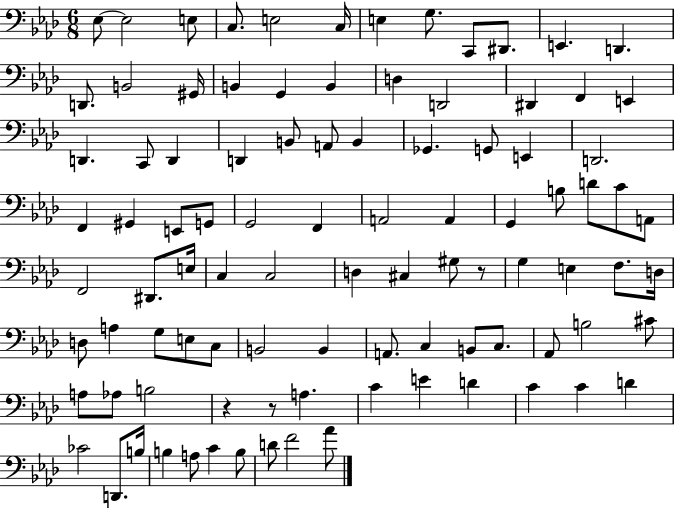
X:1
T:
M:6/8
L:1/8
K:Ab clef=bass
E,- E,4 =E, | C,3/2 =E,4 C,/2 | =E,2 G,3/2 C,, ^D,,3/2 | =E,,3 =D,,3 |
=D,,3/2 =B,,4 ^G,,/2 | =B,,2 G,,2 =B,,2 | =D,2 =D,,4 | ^D,,2 F,,2 =E,,2 |
=D,,3 C,, =D,,2 | =D,,2 =B,, =A,, =B,,2 | _G,,3 =G,, =E,,2 | =D,,6 |
F,,2 ^G,,2 =E,, =G,, | G,,4 F,,2 | =A,,4 =A,,2 | G,,2 =B, =D C =A,, |
F,,4 ^D,,3/2 =E,/2 | C,2 C,4 | =D,2 ^C,2 ^G, z | G,2 =E,2 F,3/2 =D,/2 |
=D, =A,2 G, =E, C, | =B,,4 =B,,2 | =A,,3/2 C,2 =B,, C,3/2 | A,, =B,4 ^C |
=A, _A, =B,4 | z2 z =A,3 | C2 =E2 =D2 | C2 C2 =D2 |
_C4 =D,,3/2 =B,/2 | =B,2 =A, C2 =B, | =D F4 A |]